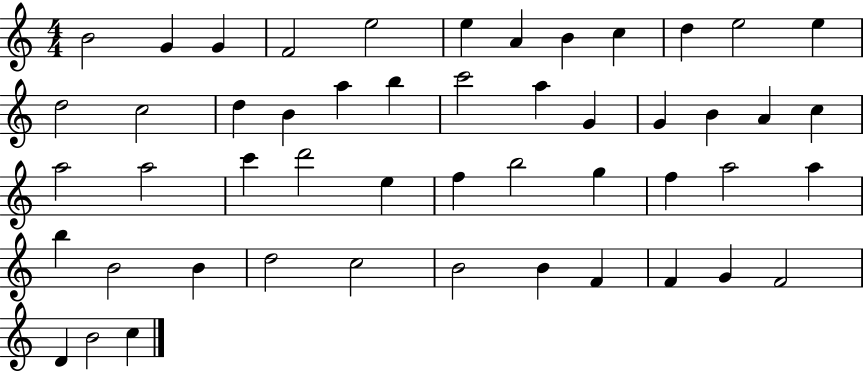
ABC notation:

X:1
T:
M:4/4
L:1/8
K:C
B4 G2 G2 | F4 e4 | e2 A2 B2 c2 | d2 e4 e2 |
d4 c4 | d2 B2 a2 b2 | c'4 a2 G2 | G2 B2 A2 c2 |
a4 a4 | c'2 d'4 e2 | f2 b4 g2 | f2 a4 a2 |
b2 B4 B2 | d4 c4 | B4 B2 F2 | F2 G2 F4 |
D2 B4 c2 |]